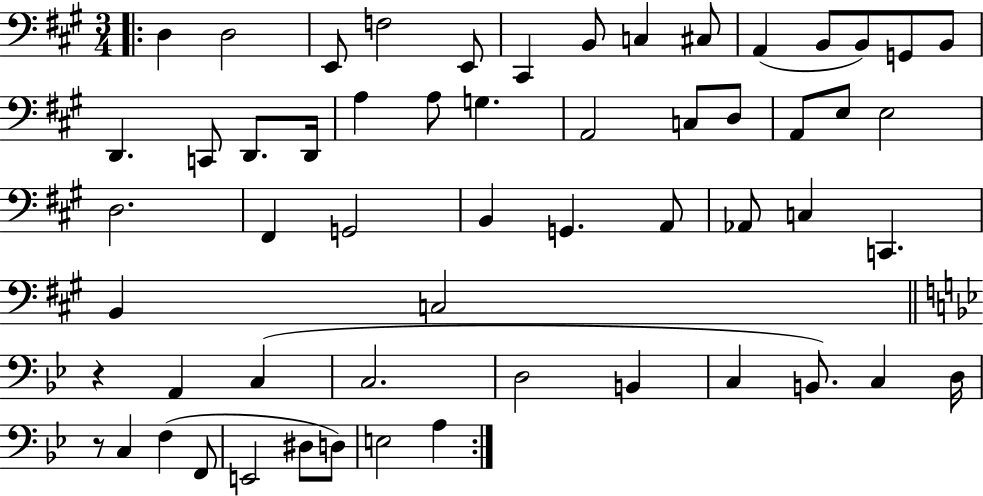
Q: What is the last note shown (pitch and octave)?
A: A3